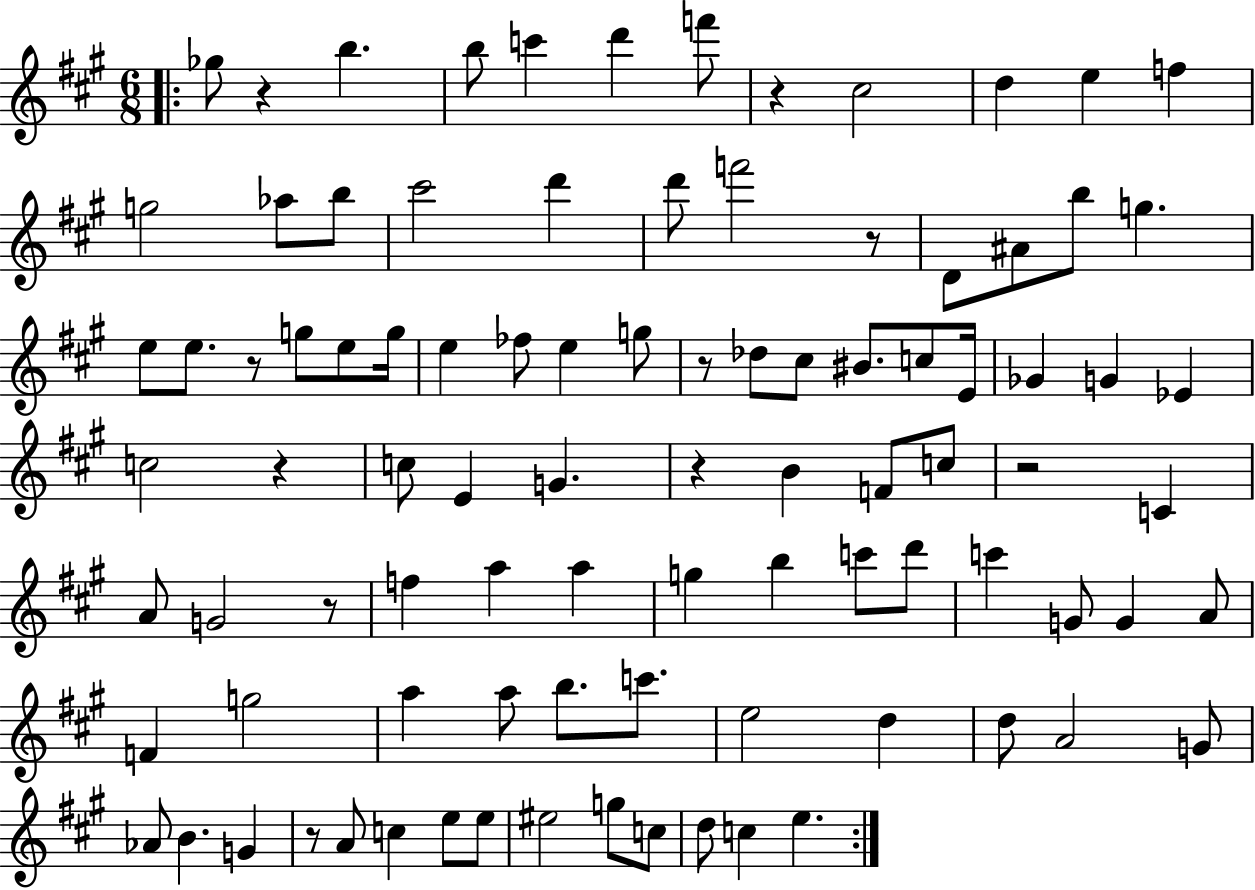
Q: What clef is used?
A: treble